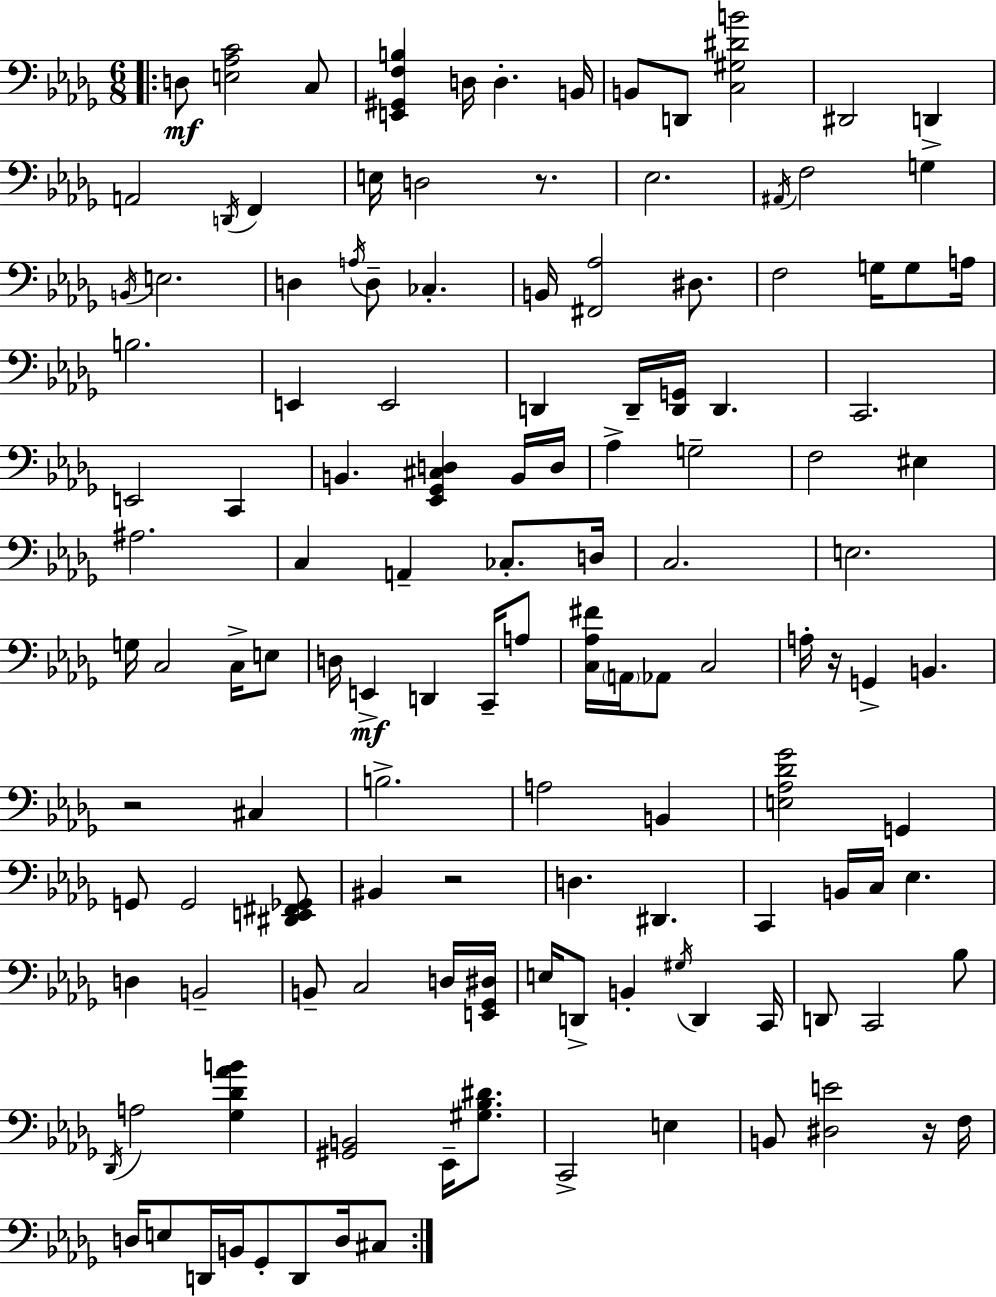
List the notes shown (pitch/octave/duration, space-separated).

D3/e [E3,Ab3,C4]/h C3/e [E2,G#2,F3,B3]/q D3/s D3/q. B2/s B2/e D2/e [C3,G#3,D#4,B4]/h D#2/h D2/q A2/h {D2/s} F2/q E3/s D3/h R/e. Eb3/h. {A#2/s} F3/h G3/q {B2/s} E3/h. D3/q {A3/s} D3/e Cb3/q. B2/s [F#2,Ab3]/h D#3/e. F3/h G3/s G3/e A3/s B3/h. E2/q E2/h D2/q D2/s [D2,G2]/s D2/q. C2/h. E2/h C2/q B2/q. [Eb2,Gb2,C#3,D3]/q B2/s D3/s Ab3/q G3/h F3/h E#3/q A#3/h. C3/q A2/q Cb3/e. D3/s C3/h. E3/h. G3/s C3/h C3/s E3/e D3/s E2/q D2/q C2/s A3/e [C3,Ab3,F#4]/s A2/s Ab2/e C3/h A3/s R/s G2/q B2/q. R/h C#3/q B3/h. A3/h B2/q [E3,Ab3,Db4,Gb4]/h G2/q G2/e G2/h [D#2,E2,F#2,Gb2]/e B#2/q R/h D3/q. D#2/q. C2/q B2/s C3/s Eb3/q. D3/q B2/h B2/e C3/h D3/s [E2,Gb2,D#3]/s E3/s D2/e B2/q {G#3/s} D2/q C2/s D2/e C2/h Bb3/e {Db2/s} A3/h [Gb3,Db4,Ab4,B4]/q [G#2,B2]/h Eb2/s [G#3,Bb3,D#4]/e. C2/h E3/q B2/e [D#3,E4]/h R/s F3/s D3/s E3/e D2/s B2/s Gb2/e D2/e D3/s C#3/e